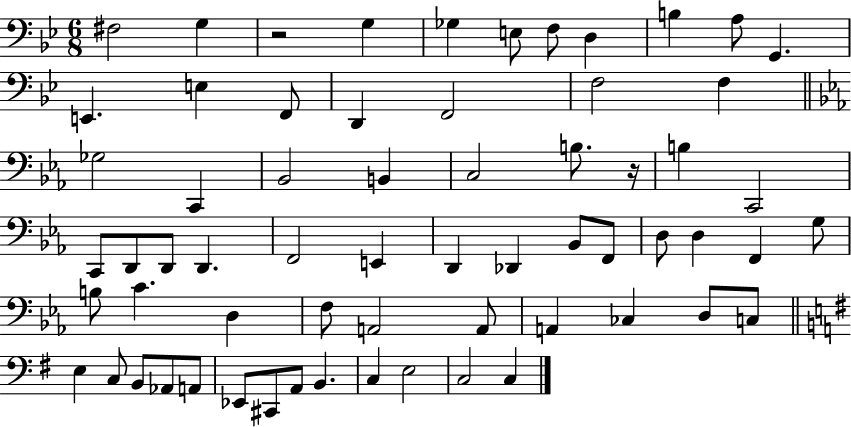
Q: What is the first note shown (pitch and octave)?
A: F#3